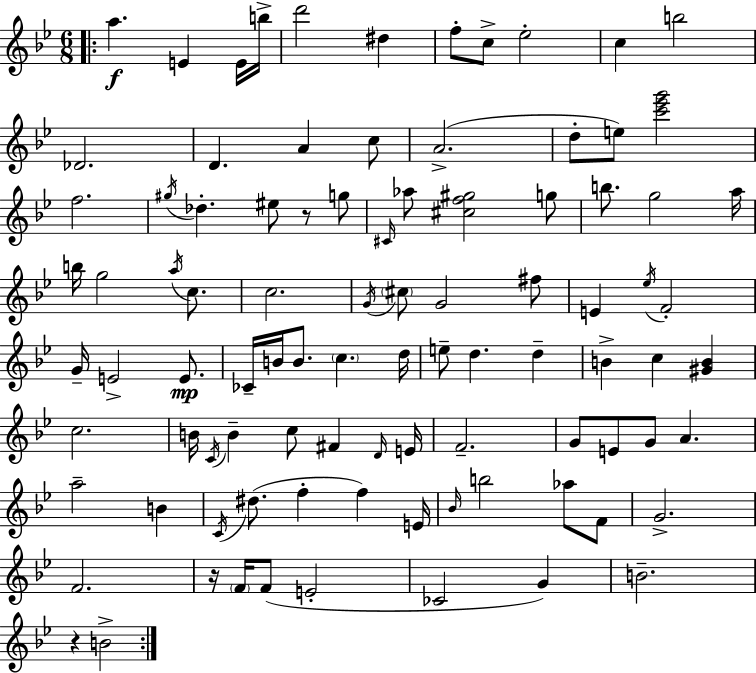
A5/q. E4/q E4/s B5/s D6/h D#5/q F5/e C5/e Eb5/h C5/q B5/h Db4/h. D4/q. A4/q C5/e A4/h. D5/e E5/e [C6,Eb6,G6]/h F5/h. {G#5/s} Db5/q. E#5/e R/e G5/e {C#4/s} Ab5/e [C#5,F5,G#5]/h G5/e B5/e. G5/h A5/s B5/s G5/h {A5/s} C5/e. C5/h. {G4/s} C#5/e G4/h F#5/e E4/q {Eb5/s} F4/h G4/s E4/h E4/e. Cb4/s B4/s B4/e. C5/q. D5/s E5/e D5/q. D5/q B4/q C5/q [G#4,B4]/q C5/h. B4/s {C4/s} B4/q C5/e F#4/q {D4/s} E4/s F4/h. G4/e E4/e G4/e A4/q. A5/h B4/q {C4/s} D#5/e. F5/q F5/q E4/s {Bb4/s} B5/h Ab5/e F4/e G4/h. F4/h. R/s F4/s F4/e E4/h Cb4/h G4/q B4/h. R/q B4/h